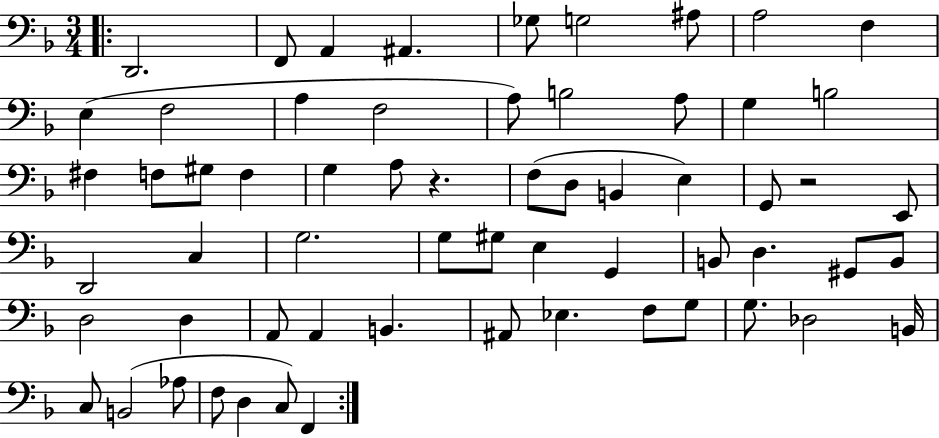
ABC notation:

X:1
T:
M:3/4
L:1/8
K:F clef=bass
|: D,,6 | F,, A,,2 ^A,,3 | _G, =G,4 ^A, | A,4 F,2 |
(E,2 F,4 | A,2 F,4 | A,) =B,4 A, | G,2 =B,4 |
^F,2 =F, ^G, =F,2 | G,2 A, z3 | (F, D, =B,,2 E,2) | G,, z4 E,, |
D,,4 C,2 | G,6 | G, ^G, E,2 =G,,2 | =B,, D,3 ^G,, =B,, |
D,4 D,2 | A,, A,,2 =B,,3 | ^A,, _E,3 F, G, | G,3/2 _D,4 =B,,/2 |
C, (=B,,4 _A, | F, D,2 C,) F,,2 :|